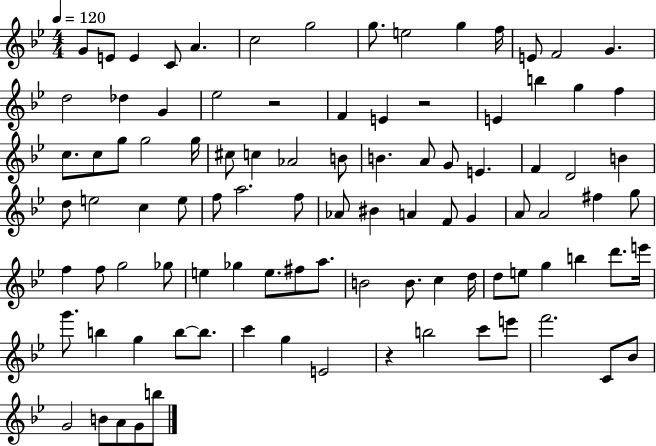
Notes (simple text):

G4/e E4/e E4/q C4/e A4/q. C5/h G5/h G5/e. E5/h G5/q F5/s E4/e F4/h G4/q. D5/h Db5/q G4/q Eb5/h R/h F4/q E4/q R/h E4/q B5/q G5/q F5/q C5/e. C5/e G5/e G5/h G5/s C#5/e C5/q Ab4/h B4/e B4/q. A4/e G4/e E4/q. F4/q D4/h B4/q D5/e E5/h C5/q E5/e F5/e A5/h. F5/e Ab4/e B#4/q A4/q F4/e G4/q A4/e A4/h F#5/q G5/e F5/q F5/e G5/h Gb5/e E5/q Gb5/q E5/e. F#5/e A5/e. B4/h B4/e. C5/q D5/s D5/e E5/e G5/q B5/q D6/e. E6/s G6/e. B5/q G5/q B5/e B5/e. C6/q G5/q E4/h R/q B5/h C6/e E6/e F6/h. C4/e Bb4/e G4/h B4/e A4/e G4/e B5/e